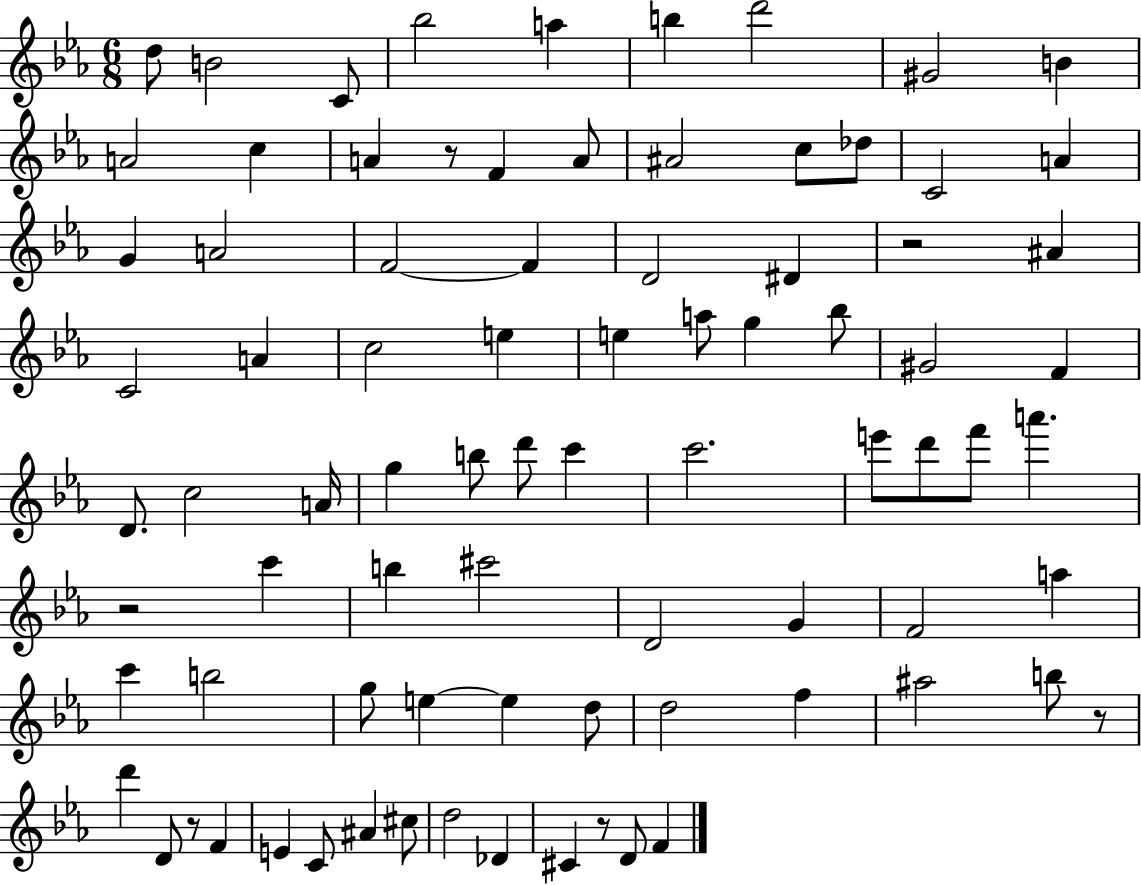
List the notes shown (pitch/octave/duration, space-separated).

D5/e B4/h C4/e Bb5/h A5/q B5/q D6/h G#4/h B4/q A4/h C5/q A4/q R/e F4/q A4/e A#4/h C5/e Db5/e C4/h A4/q G4/q A4/h F4/h F4/q D4/h D#4/q R/h A#4/q C4/h A4/q C5/h E5/q E5/q A5/e G5/q Bb5/e G#4/h F4/q D4/e. C5/h A4/s G5/q B5/e D6/e C6/q C6/h. E6/e D6/e F6/e A6/q. R/h C6/q B5/q C#6/h D4/h G4/q F4/h A5/q C6/q B5/h G5/e E5/q E5/q D5/e D5/h F5/q A#5/h B5/e R/e D6/q D4/e R/e F4/q E4/q C4/e A#4/q C#5/e D5/h Db4/q C#4/q R/e D4/e F4/q